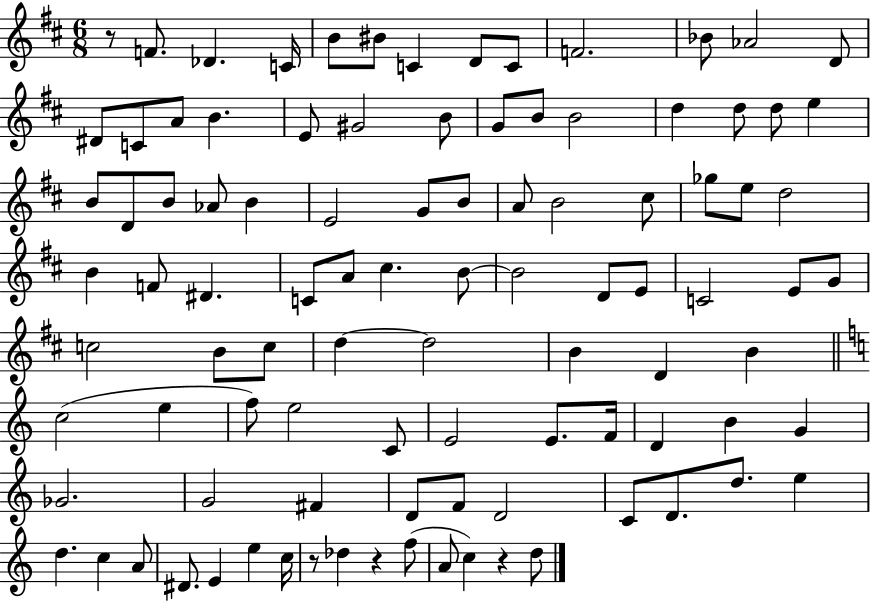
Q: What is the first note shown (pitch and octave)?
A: F4